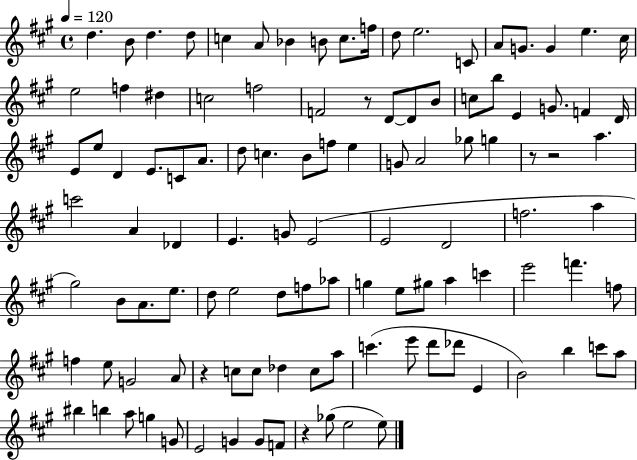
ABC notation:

X:1
T:
M:C
L:1/8
Q:1/4=120
K:A
d3 B d3 d | =c2 A _B2 =B =c3/2 =f/2 | d e6 =C | A =G3/2 =G2 e3 c/2 |
e4 =f2 ^d2 | =c4 =f4 | =F4 z D- D B | =c b E2 =G3/2 =F2 D/2 |
E e D2 E3/2 =C A3/2 | d =c3 B =f e2 | =G A4 _g =g2 | z z4 a3 |
=c'4 A2 _D2 | E3 =G (E4 | E4 D4 | =f6 a2 |
g4) B A3/2 e3/2 | d e4 d =f _a | =g2 e ^g a2 =c'2 | e'4 =f'3 =f |
=f2 e =G4 A | z2 =c =c _d2 =c a | (=c'3 e' d' _d' E2 | B4) b2 =c' a |
^b2 =b2 a =g2 =G | E4 =G2 =G =F | z2 (_g e4 e) |]